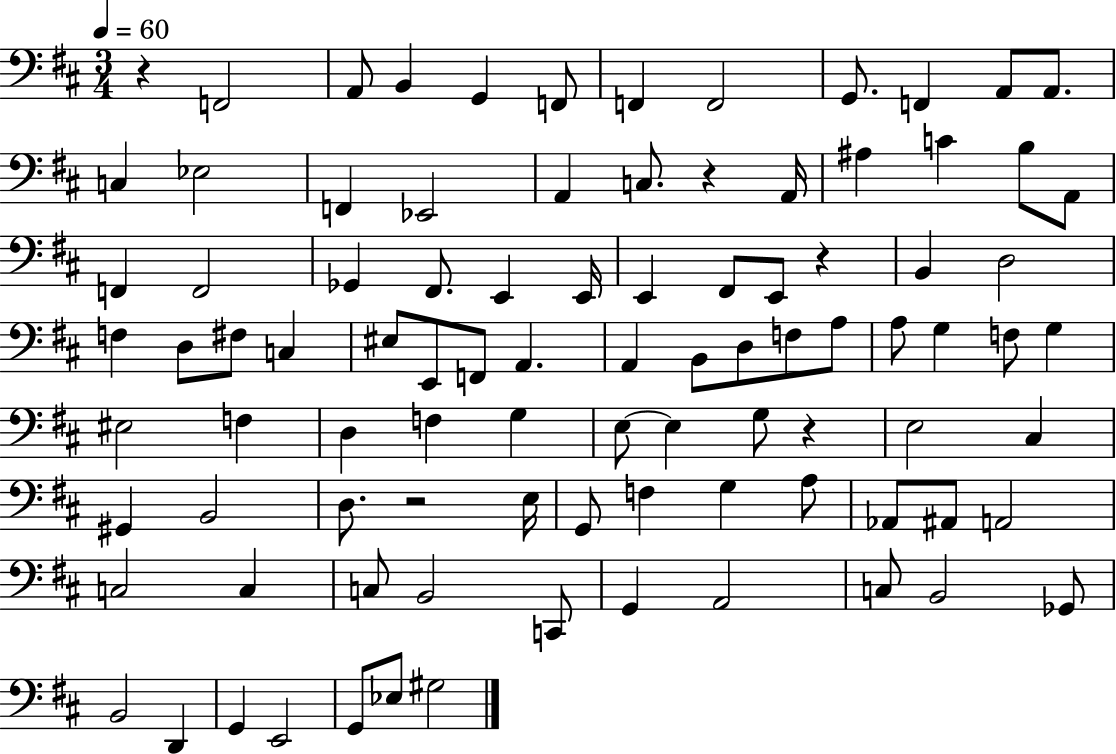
{
  \clef bass
  \numericTimeSignature
  \time 3/4
  \key d \major
  \tempo 4 = 60
  r4 f,2 | a,8 b,4 g,4 f,8 | f,4 f,2 | g,8. f,4 a,8 a,8. | \break c4 ees2 | f,4 ees,2 | a,4 c8. r4 a,16 | ais4 c'4 b8 a,8 | \break f,4 f,2 | ges,4 fis,8. e,4 e,16 | e,4 fis,8 e,8 r4 | b,4 d2 | \break f4 d8 fis8 c4 | eis8 e,8 f,8 a,4. | a,4 b,8 d8 f8 a8 | a8 g4 f8 g4 | \break eis2 f4 | d4 f4 g4 | e8~ e4 g8 r4 | e2 cis4 | \break gis,4 b,2 | d8. r2 e16 | g,8 f4 g4 a8 | aes,8 ais,8 a,2 | \break c2 c4 | c8 b,2 c,8 | g,4 a,2 | c8 b,2 ges,8 | \break b,2 d,4 | g,4 e,2 | g,8 ees8 gis2 | \bar "|."
}